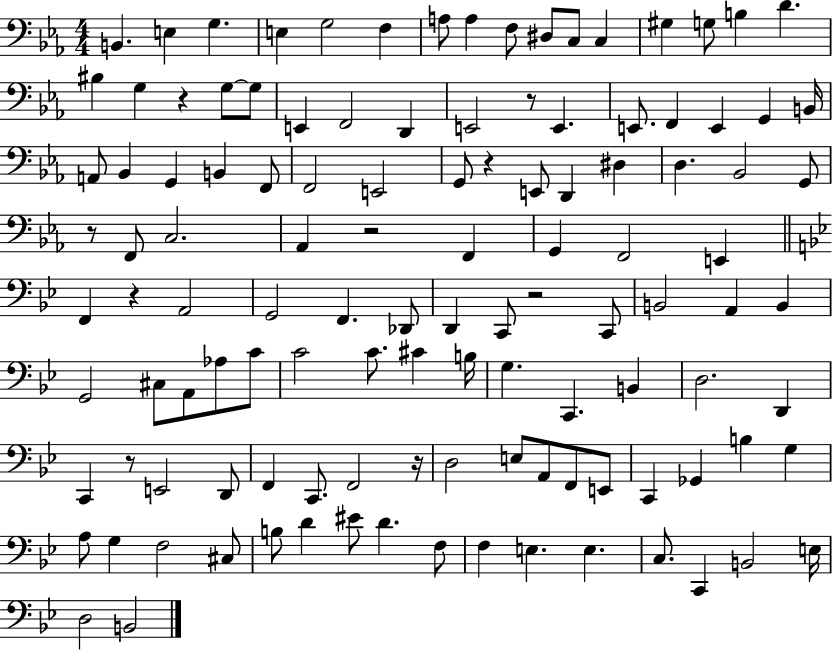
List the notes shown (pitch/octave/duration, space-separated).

B2/q. E3/q G3/q. E3/q G3/h F3/q A3/e A3/q F3/e D#3/e C3/e C3/q G#3/q G3/e B3/q D4/q. B#3/q G3/q R/q G3/e G3/e E2/q F2/h D2/q E2/h R/e E2/q. E2/e. F2/q E2/q G2/q B2/s A2/e Bb2/q G2/q B2/q F2/e F2/h E2/h G2/e R/q E2/e D2/q D#3/q D3/q. Bb2/h G2/e R/e F2/e C3/h. Ab2/q R/h F2/q G2/q F2/h E2/q F2/q R/q A2/h G2/h F2/q. Db2/e D2/q C2/e R/h C2/e B2/h A2/q B2/q G2/h C#3/e A2/e Ab3/e C4/e C4/h C4/e. C#4/q B3/s G3/q. C2/q. B2/q D3/h. D2/q C2/q R/e E2/h D2/e F2/q C2/e. F2/h R/s D3/h E3/e A2/e F2/e E2/e C2/q Gb2/q B3/q G3/q A3/e G3/q F3/h C#3/e B3/e D4/q E#4/e D4/q. F3/e F3/q E3/q. E3/q. C3/e. C2/q B2/h E3/s D3/h B2/h